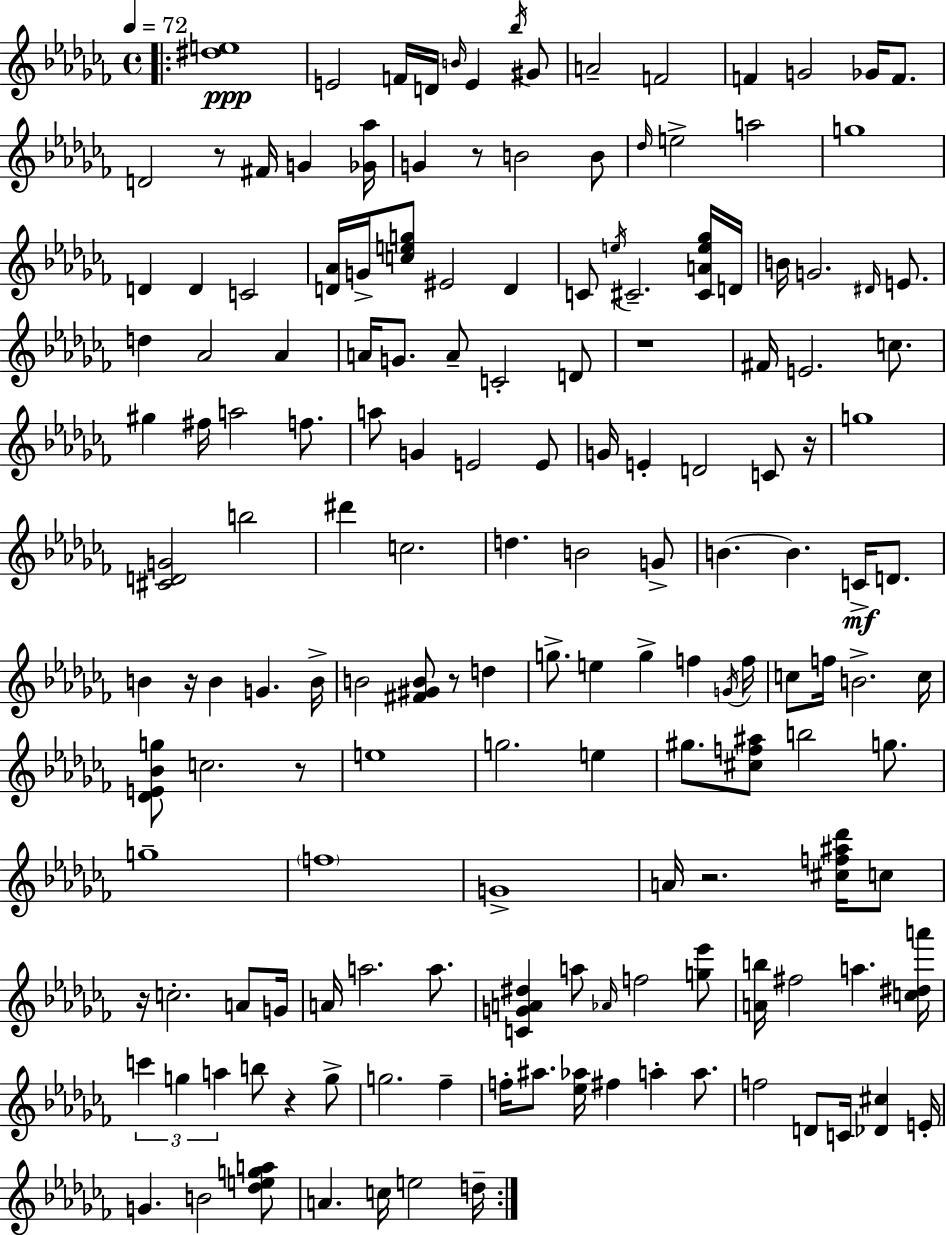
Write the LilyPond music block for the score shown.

{
  \clef treble
  \time 4/4
  \defaultTimeSignature
  \key aes \minor
  \tempo 4 = 72
  \repeat volta 2 { \bar ".|:" <dis'' e''>1\ppp | e'2 f'16 d'16 \grace { b'16 } e'4 \acciaccatura { bes''16 } gis'8 | a'2-- f'2 | f'4 g'2 ges'16 f'8. | \break d'2 r8 fis'16 g'4 <ges' aes''>16 | g'4 r8 b'2 b'8 | \grace { des''16 } e''2-> a''2 | g''1 | \break d'4 d'4 c'2 | <d' aes'>16 g'16-> <c'' e'' g''>8 eis'2 d'4 | c'8 \acciaccatura { e''16 } cis'2.-- <cis' a' e'' ges''>16 d'16 | b'16 g'2. \grace { dis'16 } e'8. | \break d''4 aes'2 aes'4 | a'16 g'8. a'8-- c'2-. d'8 | r1 | fis'16 e'2. c''8. | \break gis''4 fis''16 a''2 f''8. | a''8 g'4 e'2 e'8 | g'16 e'4-. d'2 c'8 r16 | g''1 | \break <cis' d' g'>2 b''2 | dis'''4 c''2. | d''4. b'2 g'8-> | b'4.~ b'4. c'16->\mf d'8. | \break b'4 r16 b'4 g'4. b'16-> | b'2 <fis' gis' b'>8 r8 d''4 | g''8.-> e''4 g''4-> f''4 \acciaccatura { g'16 } f''16 | c''8 f''16 b'2.-> c''16 | \break <des' e' bes' g''>8 c''2. r8 | e''1 | g''2. e''4 | gis''8. <cis'' f'' ais''>8 b''2 g''8. | \break g''1-- | \parenthesize f''1 | g'1-> | a'16 r2. <cis'' f'' ais'' des'''>16 c''8 | \break r16 c''2.-. a'8 g'16 | a'16 a''2. a''8. | <c' g' a' dis''>4 a''8 \grace { aes'16 } f''2 <g'' ees'''>8 | <a' b''>16 fis''2 a''4. <c'' dis'' a'''>16 | \break \tuplet 3/2 { c'''4 g''4 a''4 } b''8 r4 g''8-> | g''2. fes''4-- | f''16-. ais''8. <ees'' aes''>16 fis''4 a''4-. a''8. | f''2 d'8 c'16 <des' cis''>4 e'16-. | \break g'4. b'2 <des'' e'' g'' a''>8 | a'4. c''16 e''2 d''16-- | }
}